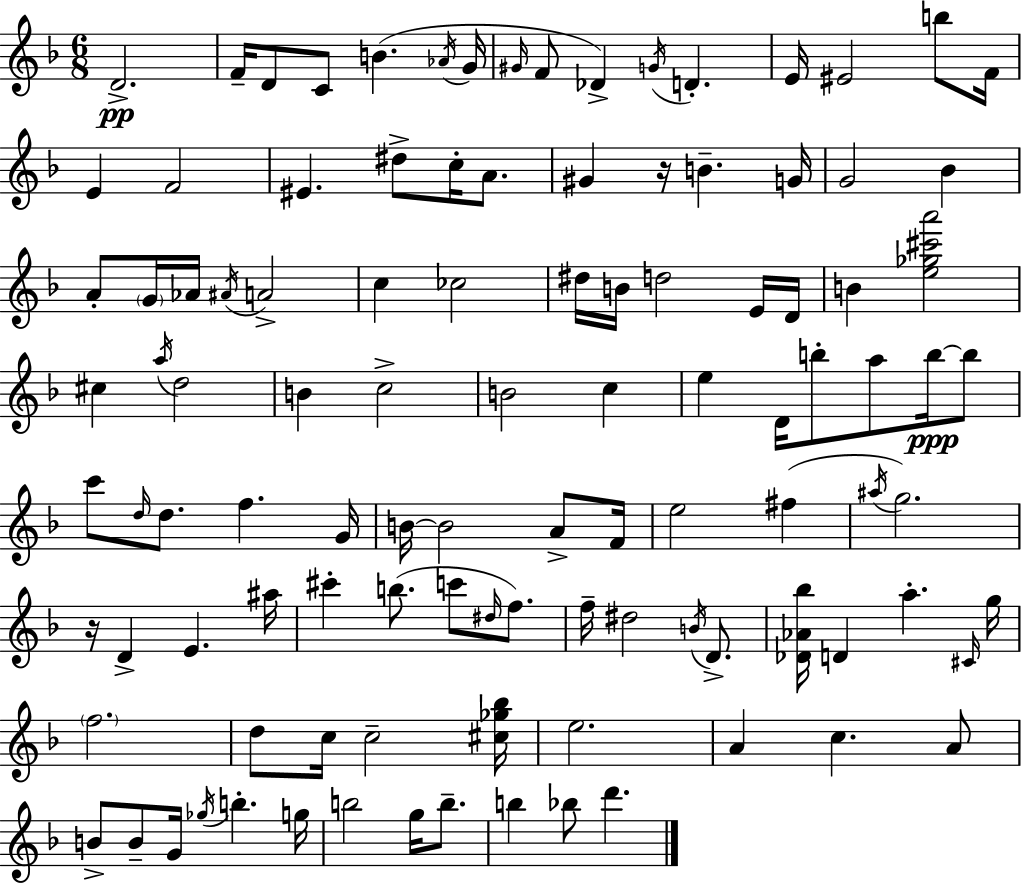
D4/h. F4/s D4/e C4/e B4/q. {Ab4/s} G4/s {G#4/s} F4/e Db4/q {G4/s} D4/q. E4/s E#4/h B5/e F4/s E4/q F4/h E#4/q. D#5/e C5/s A4/e. G#4/q R/s B4/q. G4/s G4/h Bb4/q A4/e G4/s Ab4/s {A#4/s} A4/h C5/q Cb5/h D#5/s B4/s D5/h E4/s D4/s B4/q [E5,Gb5,C#6,A6]/h C#5/q {A5/s} D5/h B4/q C5/h B4/h C5/q E5/q D4/s B5/e A5/e B5/s B5/e C6/e {D5/s} D5/e. F5/q. G4/s B4/s B4/h A4/e F4/s E5/h F#5/q {A#5/s} G5/h. R/s D4/q E4/q. A#5/s C#6/q B5/e. C6/e {D#5/s} F5/e. F5/s D#5/h {B4/s} D4/e. [Db4,Ab4,Bb5]/s D4/q A5/q. {C#4/s} G5/s F5/h. D5/e C5/s C5/h [C#5,Gb5,Bb5]/s E5/h. A4/q C5/q. A4/e B4/e B4/e G4/s {Gb5/s} B5/q. G5/s B5/h G5/s B5/e. B5/q Bb5/e D6/q.